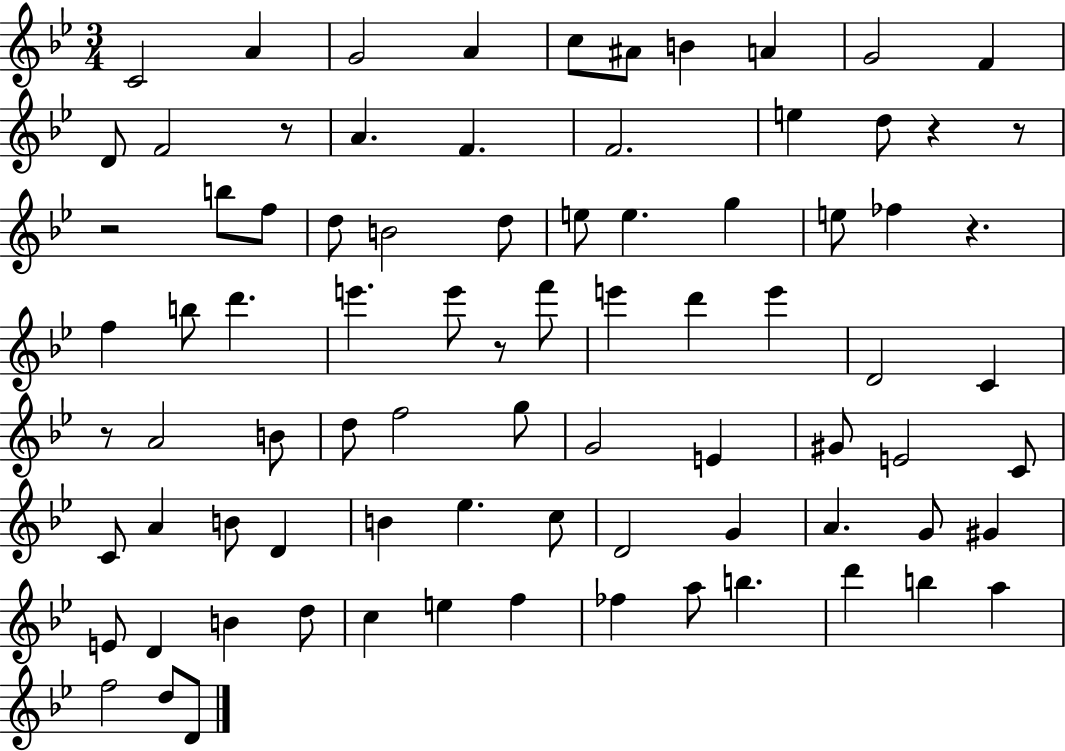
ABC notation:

X:1
T:
M:3/4
L:1/8
K:Bb
C4 A2 | G4 A2 | c ^A =B2 =A2 | G4 F2 |
D F4 z | A3 F3 | F6 | =e2 d z2 z |
z4 =b f | d =B4 d | =e =e3 g2 | =e _f2 z3 |
f2 =b d'3 | =e'3 =e' z f' | =e'2 d'2 =e'2 | D4 C2 |
z A4 =B | d f4 g | G4 =E2 | ^G =E4 C |
C A2 =B D2 | =B2 e3 c | D4 G2 | A3 G ^G2 |
=E D2 =B2 d | c2 =e2 f2 | _f2 a =b3 | d'2 =b2 a2 |
f4 d D |]